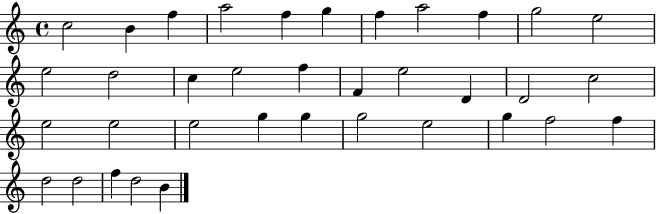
X:1
T:
M:C
L:1/8
K:C
c4 B2 f2 | a4 f2 g2 | f2 a4 f2 | g4 e4 |
e4 d4 | c2 e4 f2 | F2 e4 D2 | D4 c4 |
e4 e4 | e4 g2 g2 | g4 e4 | g2 f4 f2 |
d4 d4 | f2 d4 B2 |]